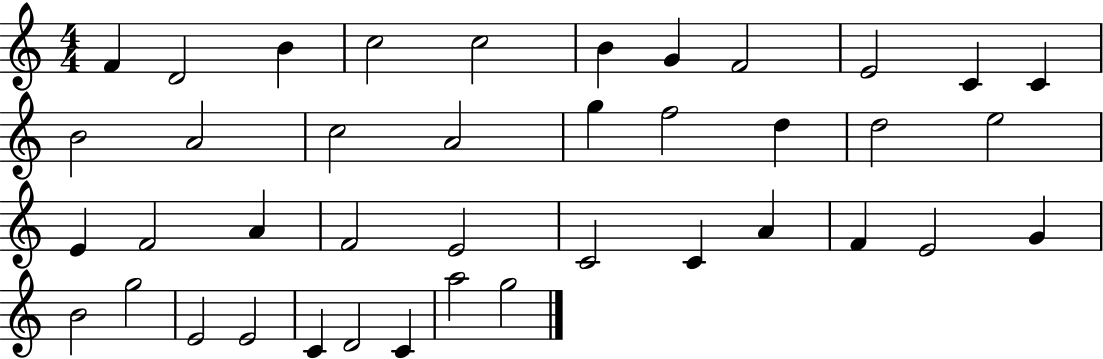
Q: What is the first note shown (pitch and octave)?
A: F4